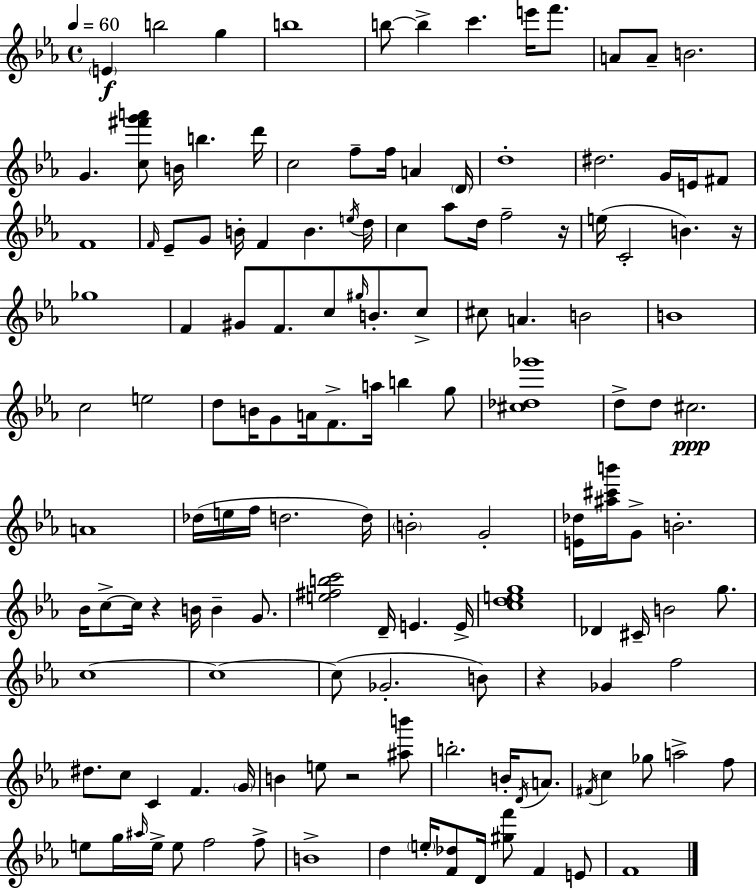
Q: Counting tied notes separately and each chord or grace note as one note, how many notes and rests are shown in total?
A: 141